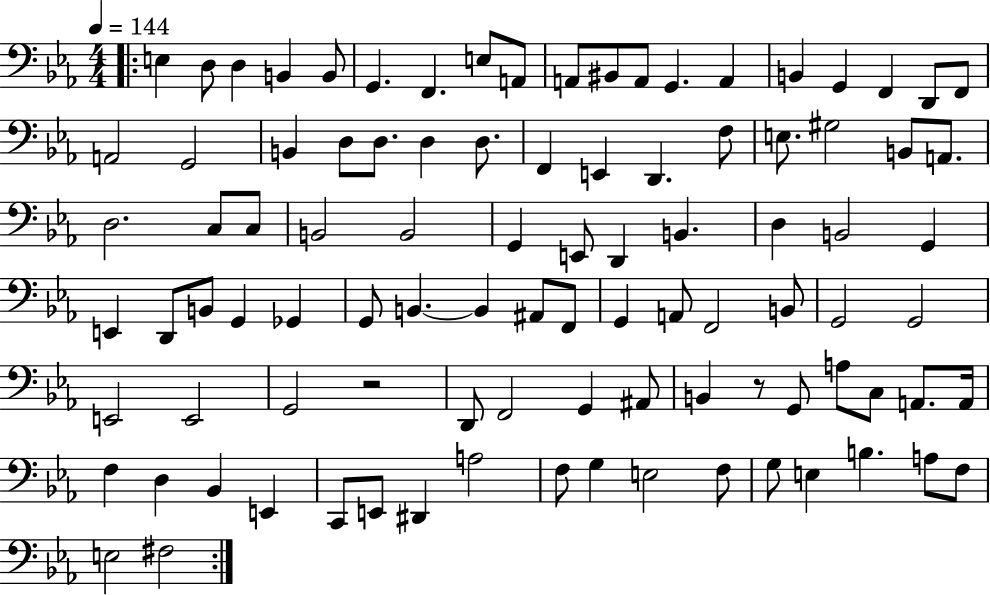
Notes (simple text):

E3/q D3/e D3/q B2/q B2/e G2/q. F2/q. E3/e A2/e A2/e B#2/e A2/e G2/q. A2/q B2/q G2/q F2/q D2/e F2/e A2/h G2/h B2/q D3/e D3/e. D3/q D3/e. F2/q E2/q D2/q. F3/e E3/e. G#3/h B2/e A2/e. D3/h. C3/e C3/e B2/h B2/h G2/q E2/e D2/q B2/q. D3/q B2/h G2/q E2/q D2/e B2/e G2/q Gb2/q G2/e B2/q. B2/q A#2/e F2/e G2/q A2/e F2/h B2/e G2/h G2/h E2/h E2/h G2/h R/h D2/e F2/h G2/q A#2/e B2/q R/e G2/e A3/e C3/e A2/e. A2/s F3/q D3/q Bb2/q E2/q C2/e E2/e D#2/q A3/h F3/e G3/q E3/h F3/e G3/e E3/q B3/q. A3/e F3/e E3/h F#3/h